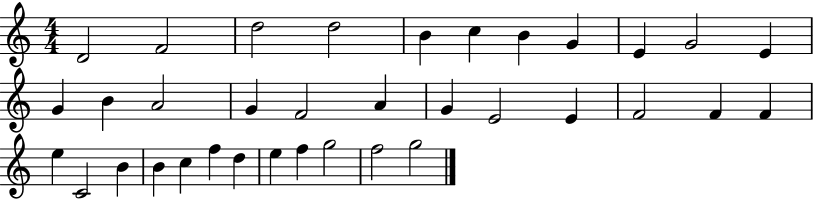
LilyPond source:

{
  \clef treble
  \numericTimeSignature
  \time 4/4
  \key c \major
  d'2 f'2 | d''2 d''2 | b'4 c''4 b'4 g'4 | e'4 g'2 e'4 | \break g'4 b'4 a'2 | g'4 f'2 a'4 | g'4 e'2 e'4 | f'2 f'4 f'4 | \break e''4 c'2 b'4 | b'4 c''4 f''4 d''4 | e''4 f''4 g''2 | f''2 g''2 | \break \bar "|."
}